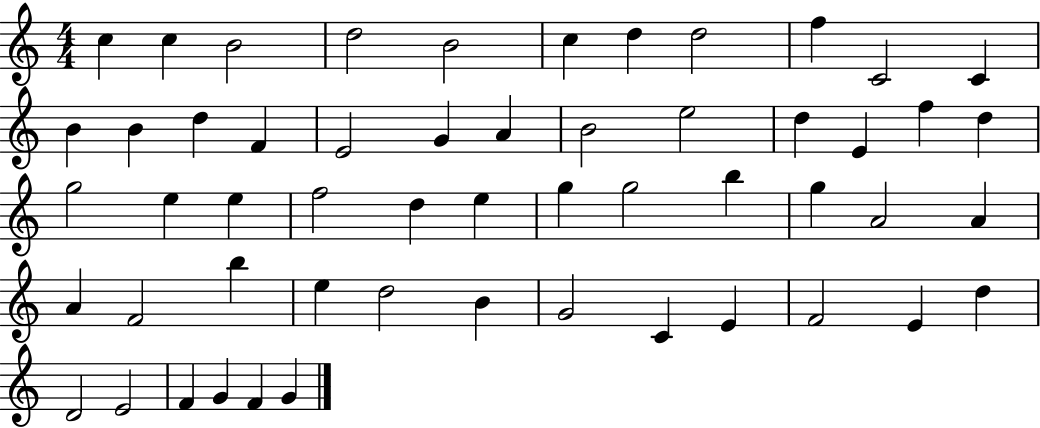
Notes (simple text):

C5/q C5/q B4/h D5/h B4/h C5/q D5/q D5/h F5/q C4/h C4/q B4/q B4/q D5/q F4/q E4/h G4/q A4/q B4/h E5/h D5/q E4/q F5/q D5/q G5/h E5/q E5/q F5/h D5/q E5/q G5/q G5/h B5/q G5/q A4/h A4/q A4/q F4/h B5/q E5/q D5/h B4/q G4/h C4/q E4/q F4/h E4/q D5/q D4/h E4/h F4/q G4/q F4/q G4/q